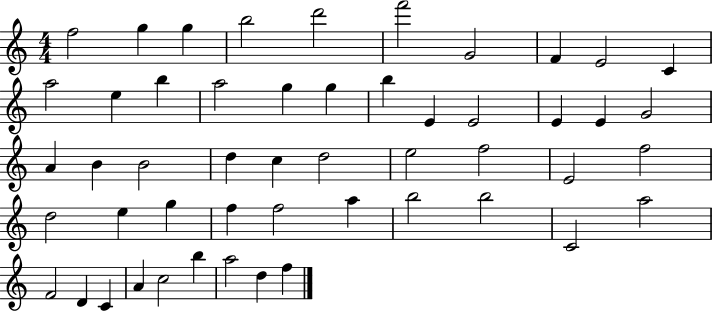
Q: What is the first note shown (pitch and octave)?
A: F5